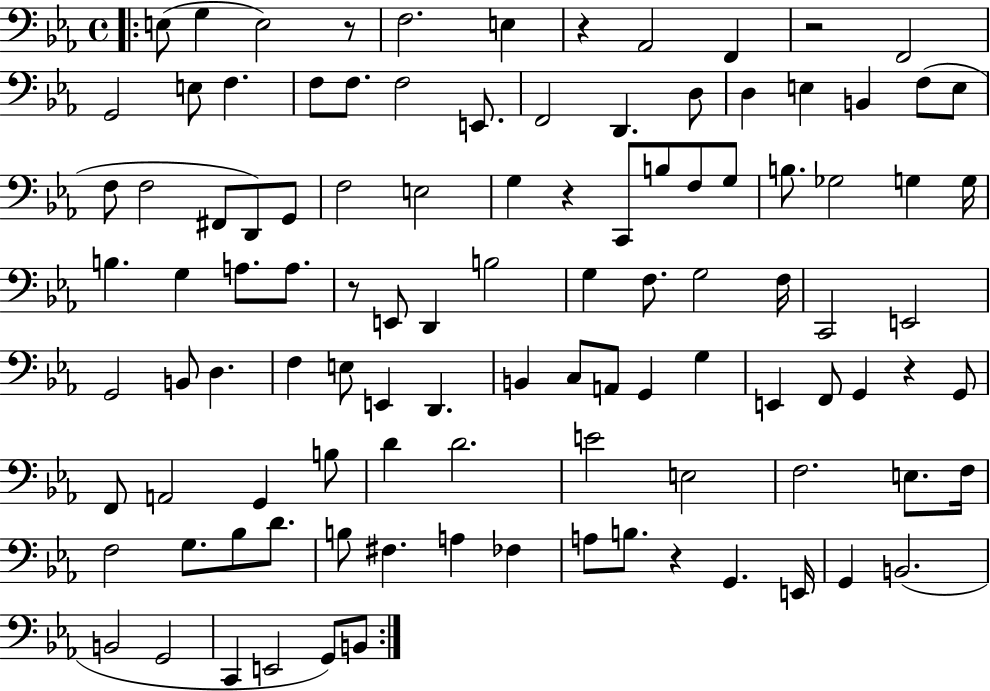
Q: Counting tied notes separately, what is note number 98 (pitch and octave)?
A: G2